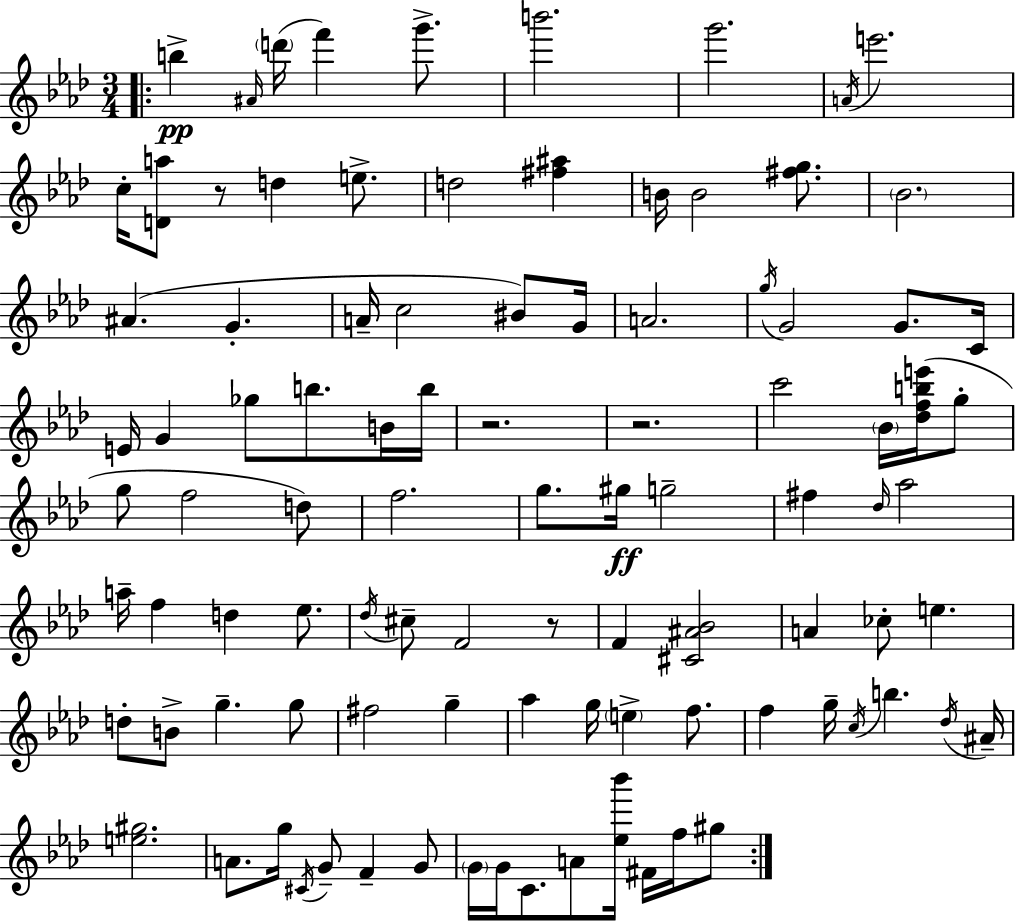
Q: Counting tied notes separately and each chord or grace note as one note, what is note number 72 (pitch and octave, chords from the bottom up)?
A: F5